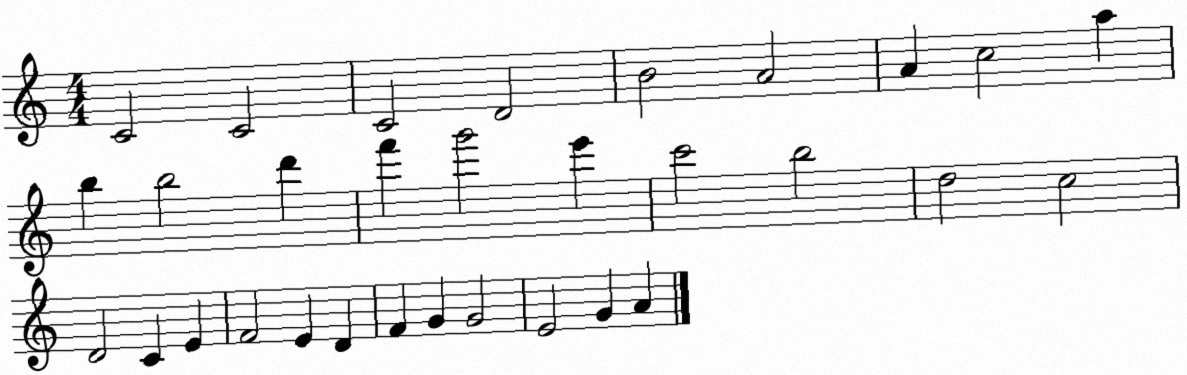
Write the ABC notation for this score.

X:1
T:
M:4/4
L:1/8
K:C
C4 C4 | C4 D4 | B4 A4 | A2 c4 a2 |
b2 b4 d'2 | f'2 g'4 e'2 | c'4 b4 | d4 c4 |
D4 C2 E2 | F4 E2 D2 | F2 G2 G4 | E4 G2 A2 |]